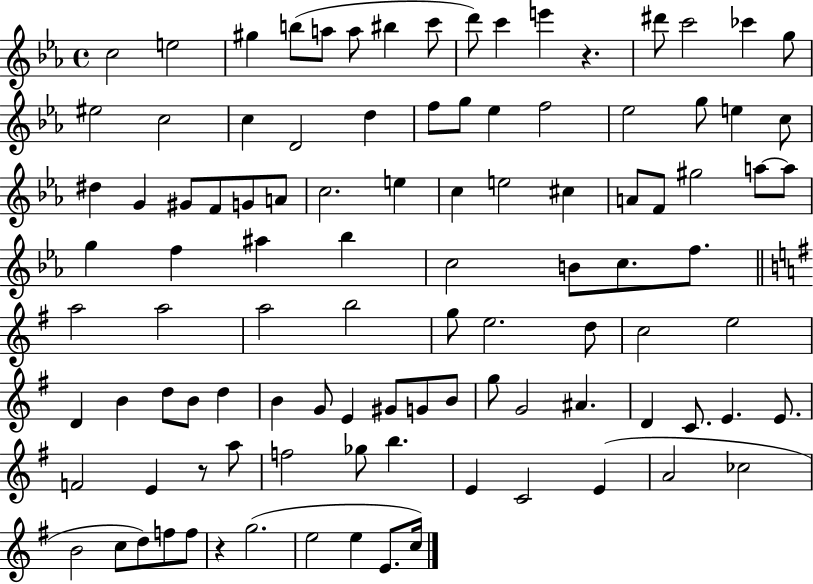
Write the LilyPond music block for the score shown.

{
  \clef treble
  \time 4/4
  \defaultTimeSignature
  \key ees \major
  c''2 e''2 | gis''4 b''8( a''8 a''8 bis''4 c'''8 | d'''8) c'''4 e'''4 r4. | dis'''8 c'''2 ces'''4 g''8 | \break eis''2 c''2 | c''4 d'2 d''4 | f''8 g''8 ees''4 f''2 | ees''2 g''8 e''4 c''8 | \break dis''4 g'4 gis'8 f'8 g'8 a'8 | c''2. e''4 | c''4 e''2 cis''4 | a'8 f'8 gis''2 a''8~ a''8 | \break g''4 f''4 ais''4 bes''4 | c''2 b'8 c''8. f''8. | \bar "||" \break \key g \major a''2 a''2 | a''2 b''2 | g''8 e''2. d''8 | c''2 e''2 | \break d'4 b'4 d''8 b'8 d''4 | b'4 g'8 e'4 gis'8 g'8 b'8 | g''8 g'2 ais'4. | d'4 c'8. e'4. e'8. | \break f'2 e'4 r8 a''8 | f''2 ges''8 b''4. | e'4 c'2 e'4( | a'2 ces''2 | \break b'2 c''8 d''8) f''8 f''8 | r4 g''2.( | e''2 e''4 e'8. c''16) | \bar "|."
}